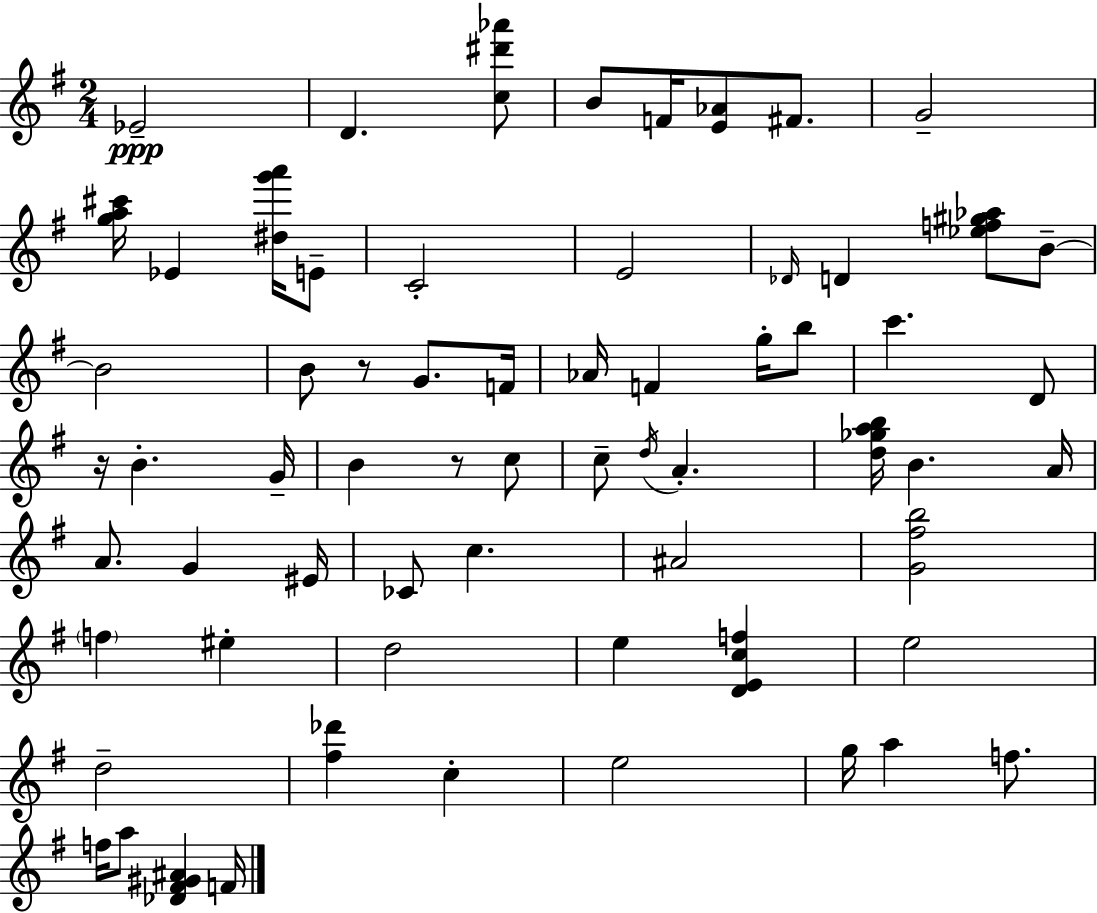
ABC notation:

X:1
T:
M:2/4
L:1/8
K:Em
!ppp!!tenuto!_E4 | D3 [c^d'_a'] | B =F/2 [E_A] ^F3/2 | !tenuto!G4 |
[ga^c']/2 _E2 [^dg'a']/2 !tenuto!=E | .C4 | E4 | {_D/2} =D2 [_e=f^g_a] !tenuto!B- |
B4 | B z G3/2 =F/2 | _A/2 =F2 .g/2 b | c'3 D |
z/2 .B3 !tenuto!G/2 | B2 z c | !tenuto!c {/d/2} .A3 | [d_gab]/2 B3 A/2 |
A3/2 G2 ^E/2 | _C =c3 | ^A4 | [Gfb]4 |
=f2 .^e2 | d4 | e2 [DEc=f]2 | e4 |
!tenuto!d4 | [f_d']2 .c2 | e4 | g/2 a2 =f3/2 |
=f/2 a [_D^F^G^A]2 =F/2 |]